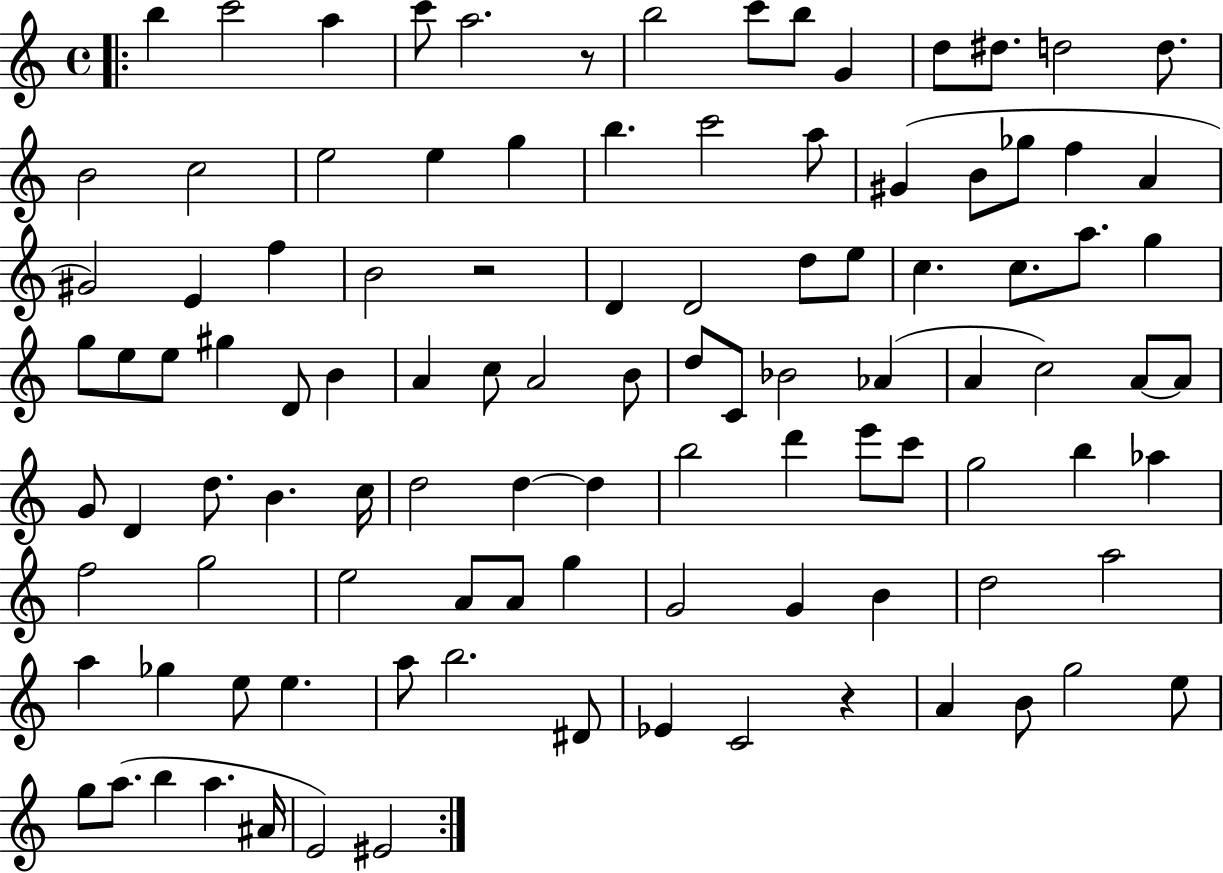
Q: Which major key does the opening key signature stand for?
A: C major